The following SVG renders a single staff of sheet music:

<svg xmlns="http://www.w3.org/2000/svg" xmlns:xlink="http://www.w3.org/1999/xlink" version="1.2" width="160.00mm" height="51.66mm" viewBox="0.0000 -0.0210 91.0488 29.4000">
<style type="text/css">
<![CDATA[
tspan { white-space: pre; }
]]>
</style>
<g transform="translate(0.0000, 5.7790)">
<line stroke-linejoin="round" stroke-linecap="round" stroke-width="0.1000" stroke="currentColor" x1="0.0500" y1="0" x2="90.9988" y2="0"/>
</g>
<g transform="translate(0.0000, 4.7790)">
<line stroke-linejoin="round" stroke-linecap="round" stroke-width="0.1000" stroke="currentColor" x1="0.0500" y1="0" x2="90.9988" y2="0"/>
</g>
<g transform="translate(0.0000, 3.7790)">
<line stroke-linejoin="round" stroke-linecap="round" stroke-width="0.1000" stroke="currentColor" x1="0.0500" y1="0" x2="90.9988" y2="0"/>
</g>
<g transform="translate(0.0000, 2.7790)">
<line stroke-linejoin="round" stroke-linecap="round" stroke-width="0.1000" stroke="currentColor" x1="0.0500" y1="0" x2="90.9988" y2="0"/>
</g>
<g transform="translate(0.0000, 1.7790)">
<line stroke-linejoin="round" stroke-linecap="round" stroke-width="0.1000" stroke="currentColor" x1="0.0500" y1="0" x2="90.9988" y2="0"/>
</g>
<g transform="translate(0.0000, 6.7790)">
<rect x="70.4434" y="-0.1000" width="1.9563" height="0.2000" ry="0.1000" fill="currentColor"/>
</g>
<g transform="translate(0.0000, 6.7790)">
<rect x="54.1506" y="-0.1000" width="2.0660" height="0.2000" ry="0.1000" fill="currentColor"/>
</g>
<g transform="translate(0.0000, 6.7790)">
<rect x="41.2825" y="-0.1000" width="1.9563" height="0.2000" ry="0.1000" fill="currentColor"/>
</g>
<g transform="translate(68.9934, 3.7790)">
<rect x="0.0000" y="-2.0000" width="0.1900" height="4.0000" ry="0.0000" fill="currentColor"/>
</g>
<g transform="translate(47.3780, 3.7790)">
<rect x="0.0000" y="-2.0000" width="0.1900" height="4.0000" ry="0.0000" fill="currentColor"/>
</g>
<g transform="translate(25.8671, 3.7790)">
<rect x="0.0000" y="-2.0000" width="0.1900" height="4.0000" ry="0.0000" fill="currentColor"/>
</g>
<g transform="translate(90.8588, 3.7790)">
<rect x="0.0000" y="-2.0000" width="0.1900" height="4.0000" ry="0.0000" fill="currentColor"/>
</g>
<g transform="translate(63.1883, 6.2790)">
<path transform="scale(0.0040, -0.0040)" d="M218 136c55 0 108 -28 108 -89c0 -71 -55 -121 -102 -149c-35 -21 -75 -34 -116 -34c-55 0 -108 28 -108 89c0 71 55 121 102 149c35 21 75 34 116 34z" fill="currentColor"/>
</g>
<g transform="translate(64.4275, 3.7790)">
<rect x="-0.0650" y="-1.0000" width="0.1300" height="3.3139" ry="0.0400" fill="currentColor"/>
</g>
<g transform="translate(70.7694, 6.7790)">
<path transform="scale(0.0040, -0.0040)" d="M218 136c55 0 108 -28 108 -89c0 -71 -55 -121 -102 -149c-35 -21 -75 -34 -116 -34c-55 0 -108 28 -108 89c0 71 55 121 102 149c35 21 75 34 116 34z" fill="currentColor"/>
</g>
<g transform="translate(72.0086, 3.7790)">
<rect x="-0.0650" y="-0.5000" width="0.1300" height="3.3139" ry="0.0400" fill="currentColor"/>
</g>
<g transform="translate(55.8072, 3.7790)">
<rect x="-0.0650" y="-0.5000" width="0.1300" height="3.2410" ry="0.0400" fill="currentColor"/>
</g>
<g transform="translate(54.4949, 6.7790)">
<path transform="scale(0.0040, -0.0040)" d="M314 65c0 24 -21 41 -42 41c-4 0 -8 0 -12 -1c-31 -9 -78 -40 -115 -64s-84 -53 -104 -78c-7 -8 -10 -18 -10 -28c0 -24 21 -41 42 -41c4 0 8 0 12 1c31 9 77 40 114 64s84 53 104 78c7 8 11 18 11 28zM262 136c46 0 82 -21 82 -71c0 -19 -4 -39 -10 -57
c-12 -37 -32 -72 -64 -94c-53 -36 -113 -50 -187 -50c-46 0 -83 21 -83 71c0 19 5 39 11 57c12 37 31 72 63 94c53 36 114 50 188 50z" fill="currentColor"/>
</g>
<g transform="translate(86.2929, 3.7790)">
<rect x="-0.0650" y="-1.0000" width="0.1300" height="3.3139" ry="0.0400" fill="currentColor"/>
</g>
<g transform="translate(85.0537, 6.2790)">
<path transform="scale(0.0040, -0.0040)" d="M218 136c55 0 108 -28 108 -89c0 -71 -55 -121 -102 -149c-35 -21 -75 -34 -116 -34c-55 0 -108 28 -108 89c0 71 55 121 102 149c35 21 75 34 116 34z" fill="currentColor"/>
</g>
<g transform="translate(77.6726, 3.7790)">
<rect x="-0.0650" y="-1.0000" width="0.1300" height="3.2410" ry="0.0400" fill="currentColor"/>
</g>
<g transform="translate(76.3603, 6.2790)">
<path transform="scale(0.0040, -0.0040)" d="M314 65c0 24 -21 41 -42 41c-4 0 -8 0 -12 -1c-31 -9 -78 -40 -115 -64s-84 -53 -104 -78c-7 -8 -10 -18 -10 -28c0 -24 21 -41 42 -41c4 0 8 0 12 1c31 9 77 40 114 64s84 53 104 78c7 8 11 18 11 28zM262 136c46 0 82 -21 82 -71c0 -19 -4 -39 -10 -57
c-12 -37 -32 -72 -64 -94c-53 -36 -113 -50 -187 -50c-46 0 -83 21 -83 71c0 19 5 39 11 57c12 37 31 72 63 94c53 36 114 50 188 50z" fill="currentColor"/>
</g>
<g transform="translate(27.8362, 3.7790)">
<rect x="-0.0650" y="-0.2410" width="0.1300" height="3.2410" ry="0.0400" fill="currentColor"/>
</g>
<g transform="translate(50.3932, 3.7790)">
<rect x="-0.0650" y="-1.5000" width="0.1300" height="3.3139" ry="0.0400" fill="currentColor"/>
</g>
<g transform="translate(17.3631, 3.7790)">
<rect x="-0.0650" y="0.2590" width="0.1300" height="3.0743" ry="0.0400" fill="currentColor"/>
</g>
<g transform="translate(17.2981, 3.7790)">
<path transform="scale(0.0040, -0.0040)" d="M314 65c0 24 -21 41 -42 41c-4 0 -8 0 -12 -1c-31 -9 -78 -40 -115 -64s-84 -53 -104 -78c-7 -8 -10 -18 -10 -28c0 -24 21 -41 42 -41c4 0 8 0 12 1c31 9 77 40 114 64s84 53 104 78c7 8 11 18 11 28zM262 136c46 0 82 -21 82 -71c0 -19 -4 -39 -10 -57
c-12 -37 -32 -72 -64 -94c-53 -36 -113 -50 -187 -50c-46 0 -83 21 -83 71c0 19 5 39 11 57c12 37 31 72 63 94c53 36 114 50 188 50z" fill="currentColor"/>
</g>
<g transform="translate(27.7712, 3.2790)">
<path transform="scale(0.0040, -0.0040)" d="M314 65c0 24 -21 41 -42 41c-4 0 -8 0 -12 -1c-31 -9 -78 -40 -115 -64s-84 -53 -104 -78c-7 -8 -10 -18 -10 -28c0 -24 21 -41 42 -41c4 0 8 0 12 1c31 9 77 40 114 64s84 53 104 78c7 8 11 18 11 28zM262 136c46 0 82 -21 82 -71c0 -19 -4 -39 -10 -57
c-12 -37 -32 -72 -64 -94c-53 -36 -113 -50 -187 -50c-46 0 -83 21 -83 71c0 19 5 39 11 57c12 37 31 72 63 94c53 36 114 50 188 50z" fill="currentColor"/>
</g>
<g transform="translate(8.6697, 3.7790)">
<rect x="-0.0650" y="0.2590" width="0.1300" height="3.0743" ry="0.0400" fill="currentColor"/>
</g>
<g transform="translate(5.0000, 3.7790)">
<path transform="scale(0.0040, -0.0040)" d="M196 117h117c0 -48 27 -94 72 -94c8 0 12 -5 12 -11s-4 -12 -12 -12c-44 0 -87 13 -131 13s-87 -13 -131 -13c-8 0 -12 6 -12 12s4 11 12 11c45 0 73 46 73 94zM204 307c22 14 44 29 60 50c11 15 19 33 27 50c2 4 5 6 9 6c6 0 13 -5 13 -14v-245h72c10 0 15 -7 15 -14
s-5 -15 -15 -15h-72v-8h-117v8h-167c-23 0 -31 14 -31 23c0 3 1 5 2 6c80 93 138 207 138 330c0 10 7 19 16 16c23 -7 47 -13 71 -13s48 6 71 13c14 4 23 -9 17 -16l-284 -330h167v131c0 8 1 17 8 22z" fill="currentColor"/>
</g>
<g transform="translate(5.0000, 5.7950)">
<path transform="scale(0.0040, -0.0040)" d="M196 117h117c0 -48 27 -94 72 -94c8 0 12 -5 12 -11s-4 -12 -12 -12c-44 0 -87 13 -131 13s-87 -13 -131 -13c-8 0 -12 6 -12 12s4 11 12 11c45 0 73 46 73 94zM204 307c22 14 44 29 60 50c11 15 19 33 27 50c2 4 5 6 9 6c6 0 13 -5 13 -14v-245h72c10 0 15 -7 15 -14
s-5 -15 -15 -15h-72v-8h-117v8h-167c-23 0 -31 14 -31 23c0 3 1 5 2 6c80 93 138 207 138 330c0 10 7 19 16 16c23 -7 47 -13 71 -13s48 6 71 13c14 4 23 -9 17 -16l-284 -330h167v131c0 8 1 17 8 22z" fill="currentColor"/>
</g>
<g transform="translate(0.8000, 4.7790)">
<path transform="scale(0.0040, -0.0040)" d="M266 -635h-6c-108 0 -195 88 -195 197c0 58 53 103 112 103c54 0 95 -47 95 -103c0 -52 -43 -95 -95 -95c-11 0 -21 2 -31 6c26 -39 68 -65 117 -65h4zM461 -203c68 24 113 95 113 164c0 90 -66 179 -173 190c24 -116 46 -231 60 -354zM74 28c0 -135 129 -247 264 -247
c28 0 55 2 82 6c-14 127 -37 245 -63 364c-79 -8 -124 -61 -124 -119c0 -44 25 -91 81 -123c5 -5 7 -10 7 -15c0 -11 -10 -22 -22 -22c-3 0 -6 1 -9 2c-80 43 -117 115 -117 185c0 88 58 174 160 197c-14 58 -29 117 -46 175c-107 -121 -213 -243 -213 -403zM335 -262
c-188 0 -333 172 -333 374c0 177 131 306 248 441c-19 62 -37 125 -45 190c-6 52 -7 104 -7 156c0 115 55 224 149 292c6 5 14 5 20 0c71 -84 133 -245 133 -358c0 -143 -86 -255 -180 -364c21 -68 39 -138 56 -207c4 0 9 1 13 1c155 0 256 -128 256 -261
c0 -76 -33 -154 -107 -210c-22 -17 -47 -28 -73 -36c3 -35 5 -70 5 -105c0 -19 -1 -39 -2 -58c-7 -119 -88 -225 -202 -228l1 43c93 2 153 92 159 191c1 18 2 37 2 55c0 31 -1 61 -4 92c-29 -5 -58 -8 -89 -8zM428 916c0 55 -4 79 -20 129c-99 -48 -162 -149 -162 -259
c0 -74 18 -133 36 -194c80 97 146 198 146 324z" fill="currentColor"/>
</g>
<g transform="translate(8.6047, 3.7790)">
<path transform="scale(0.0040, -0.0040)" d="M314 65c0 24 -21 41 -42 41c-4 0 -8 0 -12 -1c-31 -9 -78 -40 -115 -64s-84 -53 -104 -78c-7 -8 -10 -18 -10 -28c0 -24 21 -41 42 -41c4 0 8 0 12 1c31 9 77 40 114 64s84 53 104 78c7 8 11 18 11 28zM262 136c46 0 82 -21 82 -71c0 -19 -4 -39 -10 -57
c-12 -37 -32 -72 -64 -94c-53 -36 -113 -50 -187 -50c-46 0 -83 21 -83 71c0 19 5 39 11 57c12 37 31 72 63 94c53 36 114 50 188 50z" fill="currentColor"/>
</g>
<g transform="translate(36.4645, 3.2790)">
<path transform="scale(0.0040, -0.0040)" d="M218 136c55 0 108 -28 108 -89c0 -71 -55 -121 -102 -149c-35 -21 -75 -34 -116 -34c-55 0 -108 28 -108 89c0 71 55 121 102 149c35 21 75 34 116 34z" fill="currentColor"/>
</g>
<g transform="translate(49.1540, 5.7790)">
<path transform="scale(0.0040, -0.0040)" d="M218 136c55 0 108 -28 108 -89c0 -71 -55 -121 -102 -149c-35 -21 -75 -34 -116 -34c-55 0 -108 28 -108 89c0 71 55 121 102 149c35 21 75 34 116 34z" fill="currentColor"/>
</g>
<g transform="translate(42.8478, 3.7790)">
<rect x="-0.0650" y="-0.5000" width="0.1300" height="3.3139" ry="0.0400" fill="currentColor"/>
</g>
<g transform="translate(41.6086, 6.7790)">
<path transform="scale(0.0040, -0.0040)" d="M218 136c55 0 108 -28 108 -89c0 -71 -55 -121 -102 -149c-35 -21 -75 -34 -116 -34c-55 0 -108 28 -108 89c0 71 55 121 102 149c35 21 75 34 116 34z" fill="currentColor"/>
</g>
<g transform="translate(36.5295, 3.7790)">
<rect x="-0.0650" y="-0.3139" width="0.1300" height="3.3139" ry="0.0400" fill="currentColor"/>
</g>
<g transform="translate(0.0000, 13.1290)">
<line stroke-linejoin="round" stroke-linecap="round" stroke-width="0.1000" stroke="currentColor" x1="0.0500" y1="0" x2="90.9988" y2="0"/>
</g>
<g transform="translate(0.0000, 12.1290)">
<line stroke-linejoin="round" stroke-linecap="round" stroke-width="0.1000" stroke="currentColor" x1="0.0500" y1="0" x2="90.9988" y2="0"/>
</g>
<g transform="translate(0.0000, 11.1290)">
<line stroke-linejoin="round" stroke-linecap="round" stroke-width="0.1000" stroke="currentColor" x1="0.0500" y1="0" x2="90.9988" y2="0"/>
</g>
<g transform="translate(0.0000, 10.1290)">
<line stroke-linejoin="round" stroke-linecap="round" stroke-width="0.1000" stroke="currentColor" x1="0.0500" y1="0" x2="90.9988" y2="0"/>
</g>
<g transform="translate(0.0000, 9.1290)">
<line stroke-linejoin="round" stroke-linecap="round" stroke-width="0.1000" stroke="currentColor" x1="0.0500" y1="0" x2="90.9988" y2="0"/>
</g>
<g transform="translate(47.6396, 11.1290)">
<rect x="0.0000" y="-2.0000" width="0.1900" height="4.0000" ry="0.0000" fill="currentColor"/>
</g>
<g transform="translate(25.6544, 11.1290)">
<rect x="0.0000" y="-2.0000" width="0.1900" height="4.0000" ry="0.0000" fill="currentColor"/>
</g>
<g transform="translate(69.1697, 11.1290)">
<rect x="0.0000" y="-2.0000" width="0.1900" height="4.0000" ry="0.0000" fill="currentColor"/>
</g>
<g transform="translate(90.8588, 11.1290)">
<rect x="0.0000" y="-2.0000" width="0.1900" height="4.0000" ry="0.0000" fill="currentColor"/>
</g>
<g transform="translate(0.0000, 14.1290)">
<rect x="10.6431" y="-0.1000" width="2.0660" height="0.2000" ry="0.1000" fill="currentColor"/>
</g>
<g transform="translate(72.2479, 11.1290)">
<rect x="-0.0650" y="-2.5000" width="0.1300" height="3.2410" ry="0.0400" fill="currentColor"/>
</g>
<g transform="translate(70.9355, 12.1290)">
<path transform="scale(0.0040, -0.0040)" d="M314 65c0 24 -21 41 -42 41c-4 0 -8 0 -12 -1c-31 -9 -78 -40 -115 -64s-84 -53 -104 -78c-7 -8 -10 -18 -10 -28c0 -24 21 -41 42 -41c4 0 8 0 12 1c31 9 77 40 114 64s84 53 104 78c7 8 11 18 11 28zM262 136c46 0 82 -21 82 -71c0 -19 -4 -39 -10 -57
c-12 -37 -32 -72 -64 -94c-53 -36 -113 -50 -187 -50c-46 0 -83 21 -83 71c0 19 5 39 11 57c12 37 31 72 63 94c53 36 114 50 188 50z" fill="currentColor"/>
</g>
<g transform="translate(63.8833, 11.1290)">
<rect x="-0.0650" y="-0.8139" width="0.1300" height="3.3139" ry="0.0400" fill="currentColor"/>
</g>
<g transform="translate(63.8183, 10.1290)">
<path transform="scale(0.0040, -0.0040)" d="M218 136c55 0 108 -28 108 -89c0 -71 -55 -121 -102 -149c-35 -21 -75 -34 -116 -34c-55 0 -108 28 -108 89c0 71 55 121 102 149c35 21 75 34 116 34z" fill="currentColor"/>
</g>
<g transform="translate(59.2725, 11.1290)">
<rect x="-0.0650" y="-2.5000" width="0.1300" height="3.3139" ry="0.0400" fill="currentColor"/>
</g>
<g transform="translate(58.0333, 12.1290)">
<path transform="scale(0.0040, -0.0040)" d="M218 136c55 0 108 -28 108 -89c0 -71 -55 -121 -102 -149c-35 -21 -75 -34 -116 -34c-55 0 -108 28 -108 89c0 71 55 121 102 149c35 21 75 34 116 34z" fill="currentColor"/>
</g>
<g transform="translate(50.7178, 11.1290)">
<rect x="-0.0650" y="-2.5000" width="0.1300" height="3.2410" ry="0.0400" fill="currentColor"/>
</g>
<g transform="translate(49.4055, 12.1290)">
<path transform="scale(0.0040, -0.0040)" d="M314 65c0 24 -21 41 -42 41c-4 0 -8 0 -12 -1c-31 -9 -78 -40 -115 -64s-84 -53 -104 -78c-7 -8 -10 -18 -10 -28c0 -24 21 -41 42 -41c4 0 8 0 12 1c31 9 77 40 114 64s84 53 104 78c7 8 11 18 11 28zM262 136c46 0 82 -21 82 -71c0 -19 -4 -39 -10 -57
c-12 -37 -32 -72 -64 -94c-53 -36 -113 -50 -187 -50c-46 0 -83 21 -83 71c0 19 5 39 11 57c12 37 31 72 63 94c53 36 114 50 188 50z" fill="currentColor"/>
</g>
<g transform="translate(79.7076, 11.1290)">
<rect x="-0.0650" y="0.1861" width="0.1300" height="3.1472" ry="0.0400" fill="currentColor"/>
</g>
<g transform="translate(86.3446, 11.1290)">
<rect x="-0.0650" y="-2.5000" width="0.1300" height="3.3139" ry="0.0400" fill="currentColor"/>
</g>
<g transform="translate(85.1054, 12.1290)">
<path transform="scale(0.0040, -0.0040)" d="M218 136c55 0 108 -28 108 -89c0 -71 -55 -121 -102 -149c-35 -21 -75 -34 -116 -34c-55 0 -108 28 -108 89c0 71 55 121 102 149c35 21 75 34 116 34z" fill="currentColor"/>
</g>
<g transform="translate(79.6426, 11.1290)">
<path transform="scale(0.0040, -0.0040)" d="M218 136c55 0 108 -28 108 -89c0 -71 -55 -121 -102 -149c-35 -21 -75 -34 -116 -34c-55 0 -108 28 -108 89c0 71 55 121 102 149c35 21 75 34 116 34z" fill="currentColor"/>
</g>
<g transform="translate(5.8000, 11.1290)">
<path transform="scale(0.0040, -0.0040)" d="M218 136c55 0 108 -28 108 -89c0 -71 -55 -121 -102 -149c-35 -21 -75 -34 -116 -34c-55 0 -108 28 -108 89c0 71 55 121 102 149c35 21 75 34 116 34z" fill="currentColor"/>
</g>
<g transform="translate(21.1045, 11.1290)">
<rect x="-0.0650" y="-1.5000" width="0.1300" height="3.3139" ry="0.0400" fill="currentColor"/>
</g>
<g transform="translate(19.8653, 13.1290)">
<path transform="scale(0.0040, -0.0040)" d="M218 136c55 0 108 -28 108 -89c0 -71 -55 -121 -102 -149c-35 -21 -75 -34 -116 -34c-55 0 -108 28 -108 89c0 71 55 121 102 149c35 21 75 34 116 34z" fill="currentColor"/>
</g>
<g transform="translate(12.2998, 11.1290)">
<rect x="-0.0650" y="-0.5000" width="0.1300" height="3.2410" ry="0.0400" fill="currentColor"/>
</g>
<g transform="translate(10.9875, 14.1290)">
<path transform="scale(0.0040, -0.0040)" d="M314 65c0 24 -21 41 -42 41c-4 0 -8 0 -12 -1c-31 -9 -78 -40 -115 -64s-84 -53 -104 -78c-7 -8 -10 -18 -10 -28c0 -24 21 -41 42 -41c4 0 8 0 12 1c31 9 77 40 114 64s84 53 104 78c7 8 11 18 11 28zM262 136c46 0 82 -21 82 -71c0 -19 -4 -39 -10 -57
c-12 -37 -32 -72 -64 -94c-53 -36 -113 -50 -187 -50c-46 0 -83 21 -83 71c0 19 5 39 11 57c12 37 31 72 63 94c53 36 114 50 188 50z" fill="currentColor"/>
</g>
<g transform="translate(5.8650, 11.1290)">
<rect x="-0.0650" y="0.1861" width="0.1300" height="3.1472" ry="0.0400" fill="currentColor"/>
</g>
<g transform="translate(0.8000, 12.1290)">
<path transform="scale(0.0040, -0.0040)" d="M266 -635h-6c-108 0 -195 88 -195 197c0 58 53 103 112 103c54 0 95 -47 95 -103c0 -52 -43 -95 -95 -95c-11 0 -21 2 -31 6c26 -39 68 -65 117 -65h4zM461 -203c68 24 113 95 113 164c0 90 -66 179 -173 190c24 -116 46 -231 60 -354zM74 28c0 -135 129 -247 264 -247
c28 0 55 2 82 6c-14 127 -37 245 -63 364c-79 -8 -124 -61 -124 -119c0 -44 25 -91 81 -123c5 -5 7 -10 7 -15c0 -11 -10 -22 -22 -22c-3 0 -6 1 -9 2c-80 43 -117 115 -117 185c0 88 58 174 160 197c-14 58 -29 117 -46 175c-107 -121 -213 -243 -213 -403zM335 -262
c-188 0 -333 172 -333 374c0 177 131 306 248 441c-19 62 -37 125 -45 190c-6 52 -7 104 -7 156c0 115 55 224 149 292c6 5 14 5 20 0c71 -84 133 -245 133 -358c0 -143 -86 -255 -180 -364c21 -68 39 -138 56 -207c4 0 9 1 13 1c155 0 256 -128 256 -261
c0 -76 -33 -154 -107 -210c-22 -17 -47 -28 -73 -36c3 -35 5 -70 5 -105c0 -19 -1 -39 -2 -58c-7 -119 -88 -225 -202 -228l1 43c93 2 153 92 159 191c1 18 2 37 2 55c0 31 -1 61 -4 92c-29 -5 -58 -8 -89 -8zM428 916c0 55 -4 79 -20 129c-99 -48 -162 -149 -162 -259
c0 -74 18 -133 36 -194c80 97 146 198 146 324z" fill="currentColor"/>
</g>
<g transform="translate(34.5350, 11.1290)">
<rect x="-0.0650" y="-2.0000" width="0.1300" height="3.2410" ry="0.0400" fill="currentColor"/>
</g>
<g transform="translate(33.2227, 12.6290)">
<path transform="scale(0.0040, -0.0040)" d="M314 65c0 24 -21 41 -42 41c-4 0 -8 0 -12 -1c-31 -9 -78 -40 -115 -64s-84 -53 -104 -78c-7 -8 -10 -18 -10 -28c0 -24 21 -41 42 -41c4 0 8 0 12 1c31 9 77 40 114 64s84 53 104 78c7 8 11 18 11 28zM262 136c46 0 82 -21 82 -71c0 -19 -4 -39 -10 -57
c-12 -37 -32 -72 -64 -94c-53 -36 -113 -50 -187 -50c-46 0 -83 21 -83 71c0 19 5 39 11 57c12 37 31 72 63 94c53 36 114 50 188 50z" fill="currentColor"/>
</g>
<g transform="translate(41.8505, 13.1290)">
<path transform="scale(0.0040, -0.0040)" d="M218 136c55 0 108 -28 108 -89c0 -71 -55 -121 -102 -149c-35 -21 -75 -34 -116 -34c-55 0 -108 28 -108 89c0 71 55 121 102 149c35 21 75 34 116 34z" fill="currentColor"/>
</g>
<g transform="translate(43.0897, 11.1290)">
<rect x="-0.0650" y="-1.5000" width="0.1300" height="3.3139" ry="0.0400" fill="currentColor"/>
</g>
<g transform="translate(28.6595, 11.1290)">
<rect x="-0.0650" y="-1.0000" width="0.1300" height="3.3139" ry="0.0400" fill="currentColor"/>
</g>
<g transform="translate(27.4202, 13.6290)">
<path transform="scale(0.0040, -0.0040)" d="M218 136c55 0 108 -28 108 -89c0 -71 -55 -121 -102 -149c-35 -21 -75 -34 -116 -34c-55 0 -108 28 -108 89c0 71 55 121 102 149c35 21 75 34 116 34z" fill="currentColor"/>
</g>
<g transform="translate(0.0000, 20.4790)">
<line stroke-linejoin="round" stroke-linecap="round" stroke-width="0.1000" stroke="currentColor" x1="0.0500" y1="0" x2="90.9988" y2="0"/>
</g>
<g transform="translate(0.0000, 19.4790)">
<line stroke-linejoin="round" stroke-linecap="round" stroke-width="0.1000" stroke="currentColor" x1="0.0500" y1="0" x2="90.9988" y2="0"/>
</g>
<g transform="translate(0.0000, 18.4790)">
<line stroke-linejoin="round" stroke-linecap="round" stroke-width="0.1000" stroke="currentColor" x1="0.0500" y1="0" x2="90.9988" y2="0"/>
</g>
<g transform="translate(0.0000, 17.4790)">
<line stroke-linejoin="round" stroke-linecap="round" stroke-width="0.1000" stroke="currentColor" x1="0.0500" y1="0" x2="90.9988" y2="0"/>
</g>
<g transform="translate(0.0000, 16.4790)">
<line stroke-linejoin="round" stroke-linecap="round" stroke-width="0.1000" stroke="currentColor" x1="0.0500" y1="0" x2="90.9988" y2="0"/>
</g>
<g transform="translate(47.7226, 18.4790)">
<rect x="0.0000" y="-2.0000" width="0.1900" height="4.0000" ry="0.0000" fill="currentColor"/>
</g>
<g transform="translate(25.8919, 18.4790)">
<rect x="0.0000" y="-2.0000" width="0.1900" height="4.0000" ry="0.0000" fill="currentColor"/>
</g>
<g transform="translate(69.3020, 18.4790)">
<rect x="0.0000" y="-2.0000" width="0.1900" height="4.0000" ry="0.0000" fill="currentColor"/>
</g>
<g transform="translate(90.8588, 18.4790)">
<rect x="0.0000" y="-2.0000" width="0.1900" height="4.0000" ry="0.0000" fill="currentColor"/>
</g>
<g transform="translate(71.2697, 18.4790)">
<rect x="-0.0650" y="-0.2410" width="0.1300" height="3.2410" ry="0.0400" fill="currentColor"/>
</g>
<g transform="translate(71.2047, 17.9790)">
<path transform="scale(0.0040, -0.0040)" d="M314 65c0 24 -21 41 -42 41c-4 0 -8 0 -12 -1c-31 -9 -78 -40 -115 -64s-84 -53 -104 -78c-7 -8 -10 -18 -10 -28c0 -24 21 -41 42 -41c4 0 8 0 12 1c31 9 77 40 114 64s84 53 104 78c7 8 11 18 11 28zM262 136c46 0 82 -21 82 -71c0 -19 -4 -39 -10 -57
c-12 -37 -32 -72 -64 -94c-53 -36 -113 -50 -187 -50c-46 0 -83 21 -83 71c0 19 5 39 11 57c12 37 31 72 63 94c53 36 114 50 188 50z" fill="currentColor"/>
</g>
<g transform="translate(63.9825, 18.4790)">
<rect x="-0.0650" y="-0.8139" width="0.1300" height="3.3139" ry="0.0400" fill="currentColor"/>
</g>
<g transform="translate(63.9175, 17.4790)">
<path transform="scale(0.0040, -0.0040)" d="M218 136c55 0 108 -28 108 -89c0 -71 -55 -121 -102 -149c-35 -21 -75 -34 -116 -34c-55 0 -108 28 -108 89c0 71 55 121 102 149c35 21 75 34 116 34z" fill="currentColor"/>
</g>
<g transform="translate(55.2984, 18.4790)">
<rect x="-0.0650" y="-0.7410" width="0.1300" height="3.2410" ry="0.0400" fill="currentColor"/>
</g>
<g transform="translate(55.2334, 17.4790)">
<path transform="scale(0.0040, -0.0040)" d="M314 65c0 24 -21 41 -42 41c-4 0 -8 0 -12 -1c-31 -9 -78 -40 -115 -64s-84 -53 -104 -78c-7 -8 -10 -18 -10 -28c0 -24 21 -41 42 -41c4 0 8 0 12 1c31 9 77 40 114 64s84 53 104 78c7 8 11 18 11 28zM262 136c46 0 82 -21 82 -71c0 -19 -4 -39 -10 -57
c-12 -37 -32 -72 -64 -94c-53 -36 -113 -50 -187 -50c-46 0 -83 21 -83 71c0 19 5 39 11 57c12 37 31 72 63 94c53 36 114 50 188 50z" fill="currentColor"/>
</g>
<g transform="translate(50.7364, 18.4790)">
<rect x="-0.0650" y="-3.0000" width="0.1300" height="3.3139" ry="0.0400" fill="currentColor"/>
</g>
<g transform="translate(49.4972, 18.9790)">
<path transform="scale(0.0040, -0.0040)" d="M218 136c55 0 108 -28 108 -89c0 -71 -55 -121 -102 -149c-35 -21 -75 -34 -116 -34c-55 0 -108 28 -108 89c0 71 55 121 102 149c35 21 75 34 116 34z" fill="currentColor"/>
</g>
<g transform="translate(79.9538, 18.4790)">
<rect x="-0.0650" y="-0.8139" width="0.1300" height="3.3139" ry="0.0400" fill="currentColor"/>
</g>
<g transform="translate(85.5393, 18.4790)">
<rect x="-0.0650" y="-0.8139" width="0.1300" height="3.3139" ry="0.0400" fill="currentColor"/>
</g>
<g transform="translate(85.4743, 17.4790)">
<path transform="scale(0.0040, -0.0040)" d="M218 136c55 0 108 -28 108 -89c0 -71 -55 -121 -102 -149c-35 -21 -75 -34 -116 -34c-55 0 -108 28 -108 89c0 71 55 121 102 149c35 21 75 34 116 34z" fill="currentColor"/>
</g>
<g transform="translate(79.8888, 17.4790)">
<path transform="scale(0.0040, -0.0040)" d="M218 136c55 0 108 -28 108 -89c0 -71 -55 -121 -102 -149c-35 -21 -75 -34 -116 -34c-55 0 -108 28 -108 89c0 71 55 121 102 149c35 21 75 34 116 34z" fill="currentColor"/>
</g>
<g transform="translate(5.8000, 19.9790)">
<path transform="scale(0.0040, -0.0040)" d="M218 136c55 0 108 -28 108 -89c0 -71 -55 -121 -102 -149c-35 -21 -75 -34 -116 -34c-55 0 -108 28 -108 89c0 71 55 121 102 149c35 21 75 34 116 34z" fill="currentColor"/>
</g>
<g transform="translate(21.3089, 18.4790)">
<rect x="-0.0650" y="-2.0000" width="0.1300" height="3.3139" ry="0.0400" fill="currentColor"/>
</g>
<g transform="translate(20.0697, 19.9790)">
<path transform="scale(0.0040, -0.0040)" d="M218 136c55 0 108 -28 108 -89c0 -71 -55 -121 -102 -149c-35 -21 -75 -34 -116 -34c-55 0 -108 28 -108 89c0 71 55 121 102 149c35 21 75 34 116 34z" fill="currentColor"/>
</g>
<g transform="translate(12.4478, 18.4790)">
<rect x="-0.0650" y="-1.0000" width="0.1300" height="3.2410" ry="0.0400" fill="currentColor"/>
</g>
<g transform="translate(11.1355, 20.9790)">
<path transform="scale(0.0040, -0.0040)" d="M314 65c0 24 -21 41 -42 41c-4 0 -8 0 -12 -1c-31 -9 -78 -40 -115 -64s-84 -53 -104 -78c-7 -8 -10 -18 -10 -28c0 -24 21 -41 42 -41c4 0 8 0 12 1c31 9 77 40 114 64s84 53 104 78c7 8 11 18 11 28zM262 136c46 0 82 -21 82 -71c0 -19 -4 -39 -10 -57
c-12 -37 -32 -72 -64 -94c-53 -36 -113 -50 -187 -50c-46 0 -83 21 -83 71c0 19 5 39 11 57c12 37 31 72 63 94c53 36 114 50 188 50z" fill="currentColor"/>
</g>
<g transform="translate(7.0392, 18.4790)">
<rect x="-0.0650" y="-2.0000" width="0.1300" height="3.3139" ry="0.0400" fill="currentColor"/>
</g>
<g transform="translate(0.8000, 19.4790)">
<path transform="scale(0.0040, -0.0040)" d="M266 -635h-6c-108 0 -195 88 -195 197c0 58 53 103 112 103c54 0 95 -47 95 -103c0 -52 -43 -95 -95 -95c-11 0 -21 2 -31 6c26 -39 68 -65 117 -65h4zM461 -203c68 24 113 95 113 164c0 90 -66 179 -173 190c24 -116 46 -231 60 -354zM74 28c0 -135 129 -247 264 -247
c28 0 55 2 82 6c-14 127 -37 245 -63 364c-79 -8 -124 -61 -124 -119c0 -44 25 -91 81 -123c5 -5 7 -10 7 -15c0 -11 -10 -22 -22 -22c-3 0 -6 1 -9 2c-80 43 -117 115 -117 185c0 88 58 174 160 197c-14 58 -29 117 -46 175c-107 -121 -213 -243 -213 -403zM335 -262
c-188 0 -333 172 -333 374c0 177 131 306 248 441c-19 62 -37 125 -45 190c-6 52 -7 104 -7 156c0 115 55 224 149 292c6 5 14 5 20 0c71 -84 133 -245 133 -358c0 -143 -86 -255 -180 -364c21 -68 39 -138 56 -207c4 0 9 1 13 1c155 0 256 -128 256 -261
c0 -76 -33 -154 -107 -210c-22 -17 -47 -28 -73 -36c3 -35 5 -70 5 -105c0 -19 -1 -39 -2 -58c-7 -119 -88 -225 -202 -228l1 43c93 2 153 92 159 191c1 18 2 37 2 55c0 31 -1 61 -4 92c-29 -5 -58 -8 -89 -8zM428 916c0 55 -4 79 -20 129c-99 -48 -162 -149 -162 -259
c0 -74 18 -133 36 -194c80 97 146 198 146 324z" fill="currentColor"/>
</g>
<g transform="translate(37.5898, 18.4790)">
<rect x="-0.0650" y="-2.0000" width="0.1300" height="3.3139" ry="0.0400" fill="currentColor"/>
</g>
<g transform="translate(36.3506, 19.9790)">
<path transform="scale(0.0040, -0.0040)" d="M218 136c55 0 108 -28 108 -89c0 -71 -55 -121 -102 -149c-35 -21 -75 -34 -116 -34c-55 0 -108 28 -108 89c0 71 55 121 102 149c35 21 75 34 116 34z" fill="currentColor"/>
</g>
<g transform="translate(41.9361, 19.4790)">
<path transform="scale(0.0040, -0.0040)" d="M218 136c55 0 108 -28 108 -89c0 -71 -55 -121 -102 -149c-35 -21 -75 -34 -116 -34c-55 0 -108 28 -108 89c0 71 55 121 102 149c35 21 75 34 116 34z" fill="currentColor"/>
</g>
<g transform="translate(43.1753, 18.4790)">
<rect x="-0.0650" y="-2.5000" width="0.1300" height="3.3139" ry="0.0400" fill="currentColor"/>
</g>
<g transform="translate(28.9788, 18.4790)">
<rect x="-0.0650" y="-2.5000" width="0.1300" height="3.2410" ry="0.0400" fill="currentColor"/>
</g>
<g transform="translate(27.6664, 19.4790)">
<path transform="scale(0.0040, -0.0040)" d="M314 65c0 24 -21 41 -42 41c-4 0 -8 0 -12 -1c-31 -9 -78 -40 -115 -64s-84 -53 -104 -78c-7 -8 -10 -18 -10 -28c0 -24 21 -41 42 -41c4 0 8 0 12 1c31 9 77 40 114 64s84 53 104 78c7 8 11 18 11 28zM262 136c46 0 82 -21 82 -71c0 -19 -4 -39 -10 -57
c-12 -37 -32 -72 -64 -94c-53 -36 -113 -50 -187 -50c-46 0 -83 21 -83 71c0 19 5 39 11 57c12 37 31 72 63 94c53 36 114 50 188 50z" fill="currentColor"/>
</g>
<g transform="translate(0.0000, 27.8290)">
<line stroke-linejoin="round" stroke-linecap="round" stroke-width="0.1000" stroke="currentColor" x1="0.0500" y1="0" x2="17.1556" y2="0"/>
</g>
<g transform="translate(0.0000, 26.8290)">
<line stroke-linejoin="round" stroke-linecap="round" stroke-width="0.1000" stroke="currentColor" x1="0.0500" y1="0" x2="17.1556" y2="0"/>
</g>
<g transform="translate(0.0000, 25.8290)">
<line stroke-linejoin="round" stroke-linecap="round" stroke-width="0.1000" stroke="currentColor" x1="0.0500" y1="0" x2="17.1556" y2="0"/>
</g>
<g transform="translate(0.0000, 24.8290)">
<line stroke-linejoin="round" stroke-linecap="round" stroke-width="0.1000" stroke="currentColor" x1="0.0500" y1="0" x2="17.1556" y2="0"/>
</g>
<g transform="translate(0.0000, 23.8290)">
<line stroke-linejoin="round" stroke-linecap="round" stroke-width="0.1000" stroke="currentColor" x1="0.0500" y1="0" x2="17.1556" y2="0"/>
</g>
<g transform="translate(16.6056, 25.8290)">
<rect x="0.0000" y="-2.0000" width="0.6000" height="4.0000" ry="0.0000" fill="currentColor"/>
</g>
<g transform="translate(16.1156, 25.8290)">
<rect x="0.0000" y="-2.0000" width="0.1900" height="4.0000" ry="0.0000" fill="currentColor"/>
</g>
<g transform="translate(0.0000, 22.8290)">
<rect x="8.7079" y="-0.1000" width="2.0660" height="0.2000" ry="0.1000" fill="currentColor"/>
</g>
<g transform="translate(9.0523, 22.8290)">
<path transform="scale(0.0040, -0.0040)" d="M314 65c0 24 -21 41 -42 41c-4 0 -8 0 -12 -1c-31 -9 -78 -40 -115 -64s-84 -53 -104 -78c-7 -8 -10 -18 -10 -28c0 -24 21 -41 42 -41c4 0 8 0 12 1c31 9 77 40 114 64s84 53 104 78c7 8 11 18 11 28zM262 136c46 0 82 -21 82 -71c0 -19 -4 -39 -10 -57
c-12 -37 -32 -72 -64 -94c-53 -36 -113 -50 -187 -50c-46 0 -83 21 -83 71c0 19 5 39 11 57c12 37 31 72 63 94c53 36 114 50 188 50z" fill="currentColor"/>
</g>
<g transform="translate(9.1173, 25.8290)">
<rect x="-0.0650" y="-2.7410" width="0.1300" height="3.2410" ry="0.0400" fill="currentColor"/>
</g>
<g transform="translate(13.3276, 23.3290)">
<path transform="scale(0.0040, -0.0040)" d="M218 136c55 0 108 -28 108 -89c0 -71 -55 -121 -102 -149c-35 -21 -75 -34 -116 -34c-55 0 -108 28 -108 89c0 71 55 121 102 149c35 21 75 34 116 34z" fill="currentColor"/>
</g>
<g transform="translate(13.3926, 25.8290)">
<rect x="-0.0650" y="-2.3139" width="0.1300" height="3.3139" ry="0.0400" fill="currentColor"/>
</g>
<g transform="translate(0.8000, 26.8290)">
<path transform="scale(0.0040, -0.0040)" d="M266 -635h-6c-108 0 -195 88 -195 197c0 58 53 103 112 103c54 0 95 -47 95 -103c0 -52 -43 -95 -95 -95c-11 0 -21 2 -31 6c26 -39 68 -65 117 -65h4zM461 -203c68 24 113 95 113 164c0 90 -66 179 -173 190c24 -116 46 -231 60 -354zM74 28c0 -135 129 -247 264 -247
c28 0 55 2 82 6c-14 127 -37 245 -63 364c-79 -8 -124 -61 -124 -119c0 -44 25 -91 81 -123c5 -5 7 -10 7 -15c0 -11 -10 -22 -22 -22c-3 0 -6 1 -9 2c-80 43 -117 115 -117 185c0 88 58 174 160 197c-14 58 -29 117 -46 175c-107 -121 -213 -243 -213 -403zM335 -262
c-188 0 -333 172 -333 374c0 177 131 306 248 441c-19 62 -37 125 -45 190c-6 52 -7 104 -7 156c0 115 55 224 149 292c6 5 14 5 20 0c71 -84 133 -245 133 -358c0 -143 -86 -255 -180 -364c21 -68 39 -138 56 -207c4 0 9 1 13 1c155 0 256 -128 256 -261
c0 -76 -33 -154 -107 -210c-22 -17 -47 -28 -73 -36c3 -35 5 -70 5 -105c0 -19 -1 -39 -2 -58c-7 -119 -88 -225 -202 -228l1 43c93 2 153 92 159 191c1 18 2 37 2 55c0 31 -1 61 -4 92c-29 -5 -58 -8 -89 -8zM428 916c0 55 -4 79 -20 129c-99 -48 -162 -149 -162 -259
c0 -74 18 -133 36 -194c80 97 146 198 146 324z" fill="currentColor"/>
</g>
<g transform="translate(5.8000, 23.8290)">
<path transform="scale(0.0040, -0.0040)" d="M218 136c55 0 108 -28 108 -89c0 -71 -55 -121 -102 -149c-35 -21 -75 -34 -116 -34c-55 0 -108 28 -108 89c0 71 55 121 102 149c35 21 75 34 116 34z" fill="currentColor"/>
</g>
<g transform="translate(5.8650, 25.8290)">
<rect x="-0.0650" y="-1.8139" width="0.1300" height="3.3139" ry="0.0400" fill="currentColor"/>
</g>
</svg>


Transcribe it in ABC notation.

X:1
T:
M:4/4
L:1/8
K:C
B4 B4 | c4 c2 C2 | E2 C4 D2 | C2 D4 D2 |
B2 C4 E2 | D2 F4 E2 | G4 G2 d2 | G4 B2 G2 |
F2 D4 F2 | G4 F2 G2 | A2 d4 d2 | c4 d2 d2 |
f2 a4 g2 |]